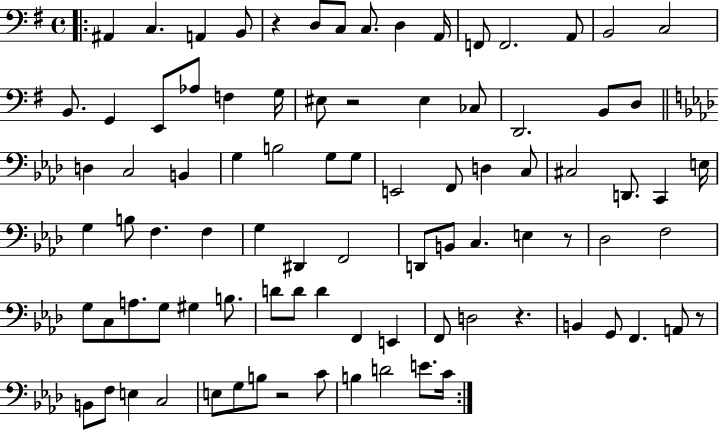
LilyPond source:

{
  \clef bass
  \time 4/4
  \defaultTimeSignature
  \key g \major
  \repeat volta 2 { \bar ".|:" ais,4 c4. a,4 b,8 | r4 d8 c8 c8. d4 a,16 | f,8 f,2. a,8 | b,2 c2 | \break b,8. g,4 e,8 aes8 f4 g16 | eis8 r2 eis4 ces8 | d,2. b,8 d8 | \bar "||" \break \key aes \major d4 c2 b,4 | g4 b2 g8 g8 | e,2 f,8 d4 c8 | cis2 d,8. c,4 e16 | \break g4 b8 f4. f4 | g4 dis,4 f,2 | d,8 b,8 c4. e4 r8 | des2 f2 | \break g8 c8 a8. g8 gis4 b8. | d'8 d'8 d'4 f,4 e,4 | f,8 d2 r4. | b,4 g,8 f,4. a,8 r8 | \break b,8 f8 e4 c2 | e8 g8 b8 r2 c'8 | b4 d'2 e'8. c'16 | }
}